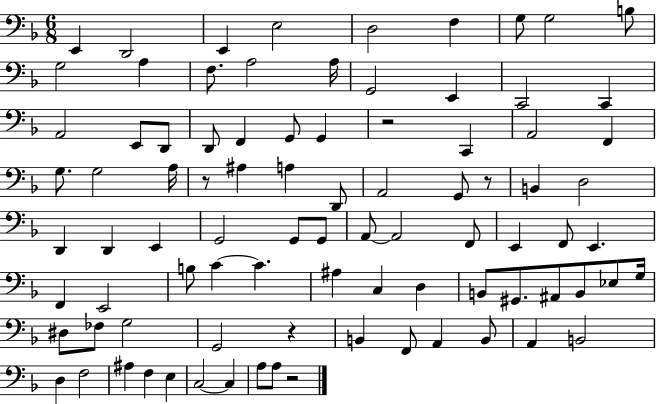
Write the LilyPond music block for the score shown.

{
  \clef bass
  \numericTimeSignature
  \time 6/8
  \key f \major
  e,4 d,2 | e,4 e2 | d2 f4 | g8 g2 b8 | \break g2 a4 | f8. a2 a16 | g,2 e,4 | c,2 c,4 | \break a,2 e,8 d,8 | d,8 f,4 g,8 g,4 | r2 c,4 | a,2 f,4 | \break g8. g2 a16 | r8 ais4 a4 d,8 | a,2 g,8 r8 | b,4 d2 | \break d,4 d,4 e,4 | g,2 g,8 g,8 | a,8~ a,2 f,8 | e,4 f,8 e,4. | \break f,4 e,2 | b8 c'4~ c'4. | ais4 c4 d4 | b,8 gis,8. ais,8 b,8 ees8 g16 | \break dis8 fes8 g2 | g,2 r4 | b,4 f,8 a,4 b,8 | a,4 b,2 | \break d4 f2 | ais4 f4 e4 | c2~ c4 | a8 a8 r2 | \break \bar "|."
}